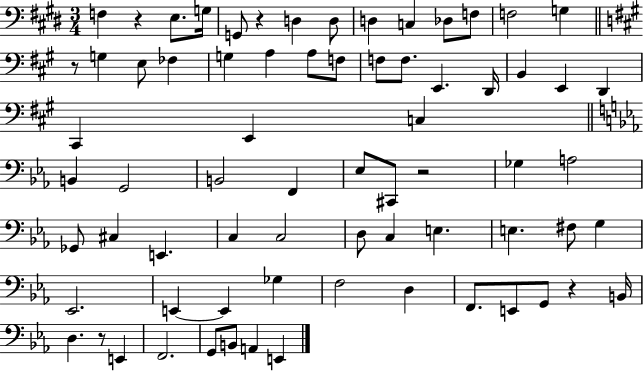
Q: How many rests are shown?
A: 6